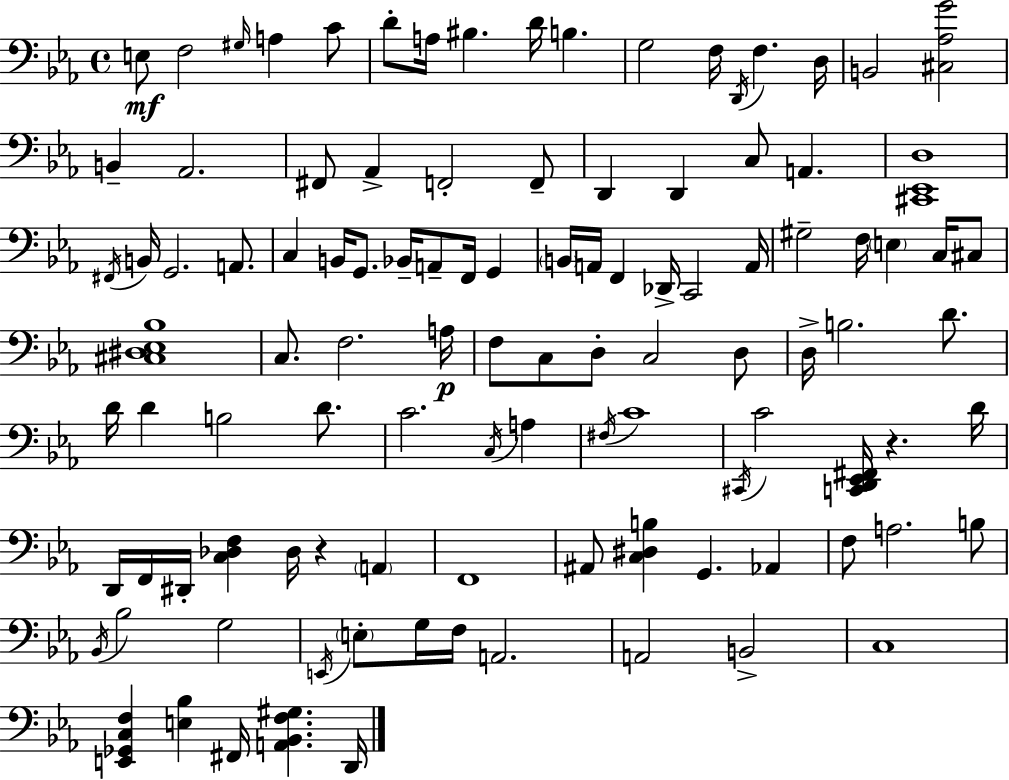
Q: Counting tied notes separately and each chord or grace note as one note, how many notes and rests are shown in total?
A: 107